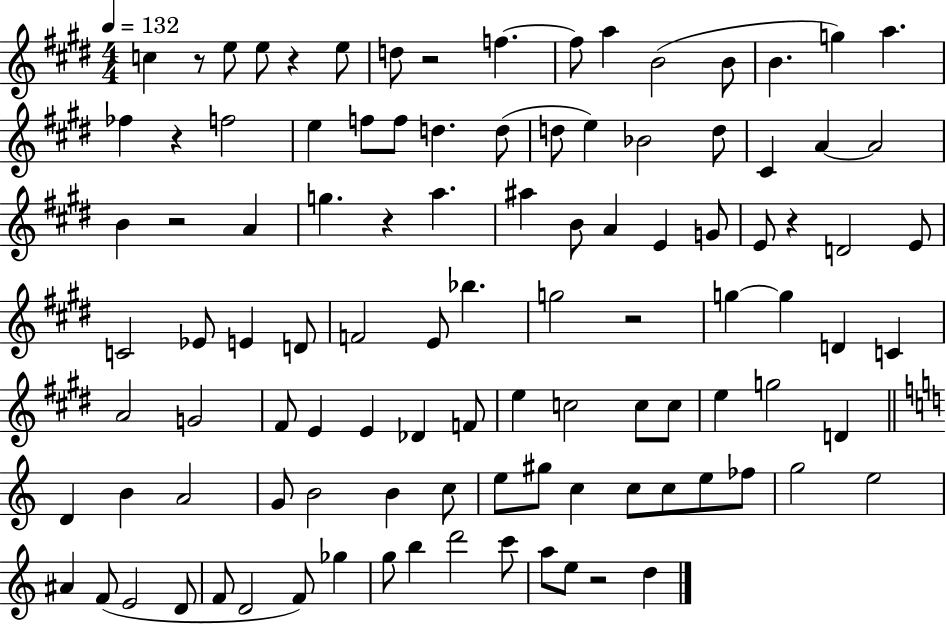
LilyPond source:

{
  \clef treble
  \numericTimeSignature
  \time 4/4
  \key e \major
  \tempo 4 = 132
  c''4 r8 e''8 e''8 r4 e''8 | d''8 r2 f''4.~ | f''8 a''4 b'2( b'8 | b'4. g''4) a''4. | \break fes''4 r4 f''2 | e''4 f''8 f''8 d''4. d''8( | d''8 e''4) bes'2 d''8 | cis'4 a'4~ a'2 | \break b'4 r2 a'4 | g''4. r4 a''4. | ais''4 b'8 a'4 e'4 g'8 | e'8 r4 d'2 e'8 | \break c'2 ees'8 e'4 d'8 | f'2 e'8 bes''4. | g''2 r2 | g''4~ g''4 d'4 c'4 | \break a'2 g'2 | fis'8 e'4 e'4 des'4 f'8 | e''4 c''2 c''8 c''8 | e''4 g''2 d'4 | \break \bar "||" \break \key a \minor d'4 b'4 a'2 | g'8 b'2 b'4 c''8 | e''8 gis''8 c''4 c''8 c''8 e''8 fes''8 | g''2 e''2 | \break ais'4 f'8( e'2 d'8 | f'8 d'2 f'8) ges''4 | g''8 b''4 d'''2 c'''8 | a''8 e''8 r2 d''4 | \break \bar "|."
}